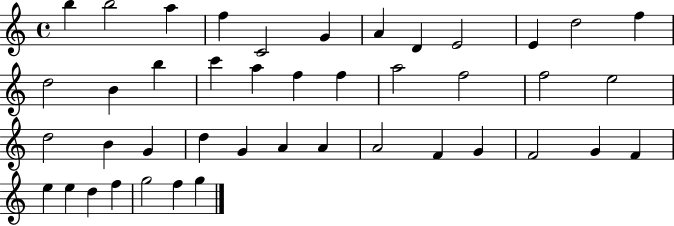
X:1
T:
M:C
L:1/8
K:C
b2 b4 a2 | f2 C4 G2 | A2 D2 E4 | E2 d4 f2 |
d4 B2 b2 | c'2 a2 f2 f2 | a4 f4 | f4 e4 |
d4 B2 G2 | d2 G2 A2 A2 | A4 F2 G2 | F4 G2 F2 |
e2 e2 d2 f2 | g4 f2 g2 |]